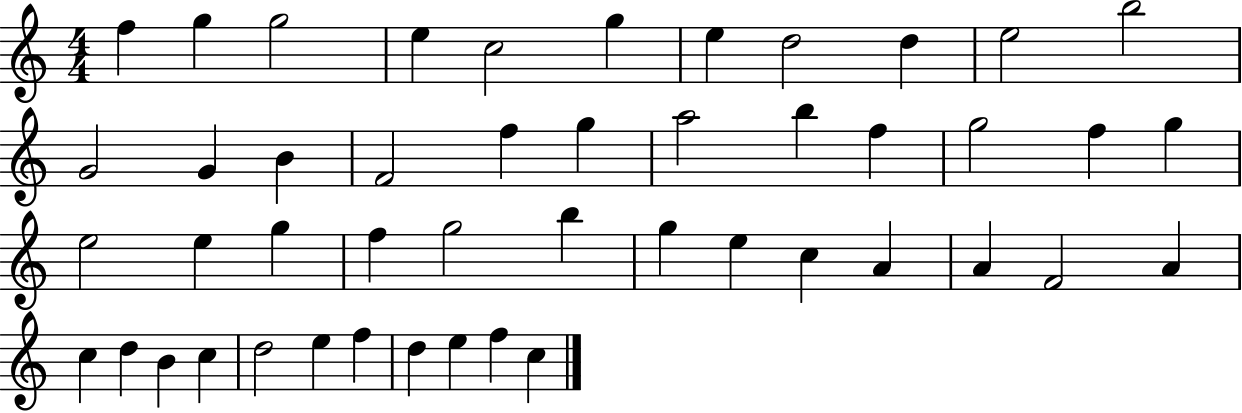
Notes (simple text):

F5/q G5/q G5/h E5/q C5/h G5/q E5/q D5/h D5/q E5/h B5/h G4/h G4/q B4/q F4/h F5/q G5/q A5/h B5/q F5/q G5/h F5/q G5/q E5/h E5/q G5/q F5/q G5/h B5/q G5/q E5/q C5/q A4/q A4/q F4/h A4/q C5/q D5/q B4/q C5/q D5/h E5/q F5/q D5/q E5/q F5/q C5/q